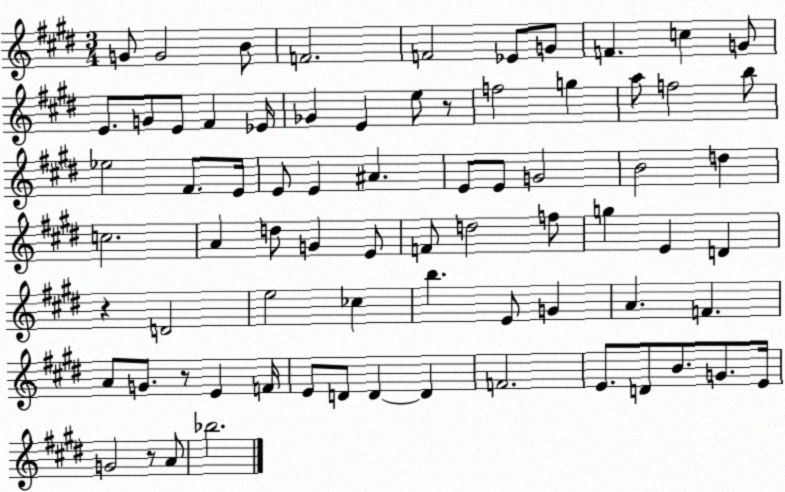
X:1
T:
M:3/4
L:1/8
K:E
=G =G4 B | =F6 | =F4 _E =G | =F3 =c2 =G |
E3/2 =G E F2 _E/2 | _G2 E2 e z | =f4 =g2 | a =f4 b |
_e4 F3/2 =E/2 | E E2 ^A3 | E E =G4 | B4 =d2 |
=c6 | A2 =d =G2 E | =F =d4 =f | =g2 E2 =D2 |
z2 =D4 | e4 _c2 | b3 E =G2 | A3 =F3 |
A =G3/2 z E2 =F/2 | E =D =D2- =D2 | =F6 | E3/2 =D B3/2 =G3/2 E/2 |
=G4 z A | _b6 |]